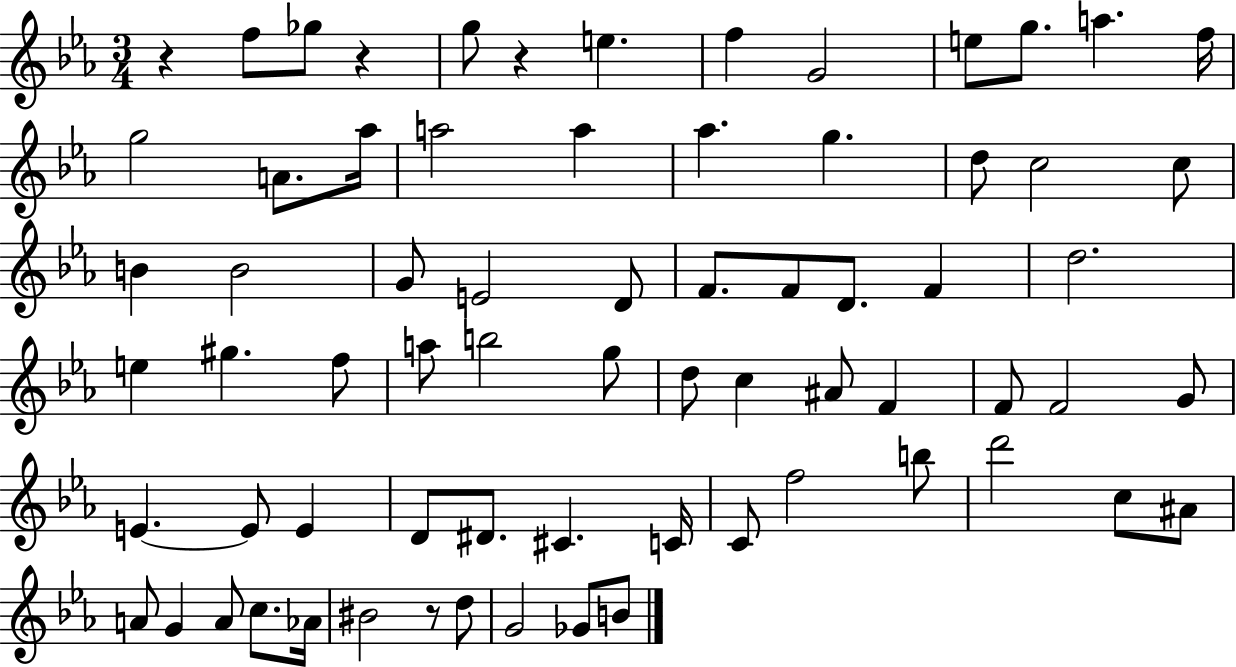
X:1
T:
M:3/4
L:1/8
K:Eb
z2 f _g z2 | g z2 =e3 | f2 G4 | =e g3/2 =a3 f/2 |
g4 =A3/2 _a/2 | =a4 =a2 | a3 g3 | d c4 c |
=B2 =B4 | G =E4 D | F3/2 F D3/2 F2 | d6 |
=e2 ^g3 f | =a =b4 g | d c2 ^A F2 | F F4 G |
=E3- =E =E2 | D ^D3/2 ^C3 =C/2 | C f4 =b | d'4 c ^A |
=A G2 =A c3/2 _A/2 | ^B4 z d | G4 _G =B |]